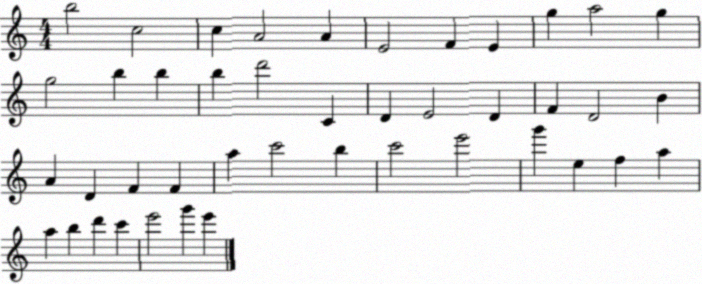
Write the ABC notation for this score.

X:1
T:
M:4/4
L:1/8
K:C
b4 c4 | c2 A4 A2 | E4 F2 E2 | g2 a4 g2 |
g4 b2 b2 | b2 d'4 C2 | D2 E4 D2 | F2 D4 B2 |
A2 D2 F2 F2 | a2 c'4 b2 | c'4 e'4 | g'2 e2 f2 a2 |
a2 b2 d'2 c'2 | e'4 g'2 e'2 |]